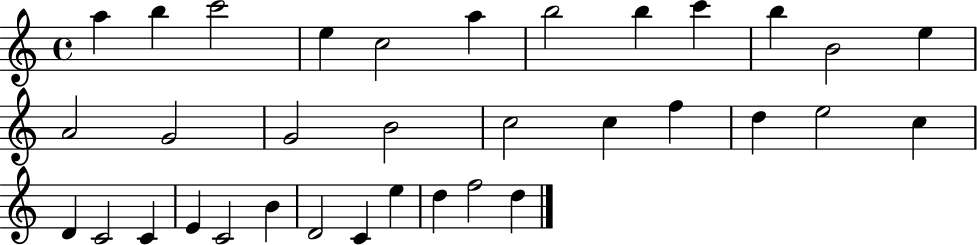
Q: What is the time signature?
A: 4/4